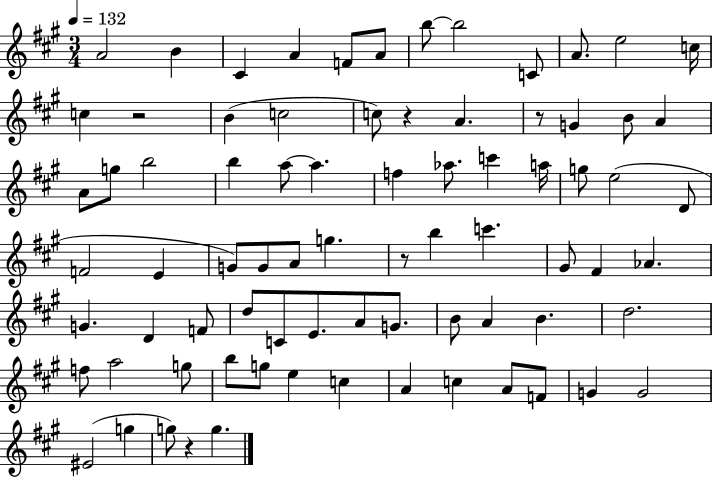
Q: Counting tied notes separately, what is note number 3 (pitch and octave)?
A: C#4